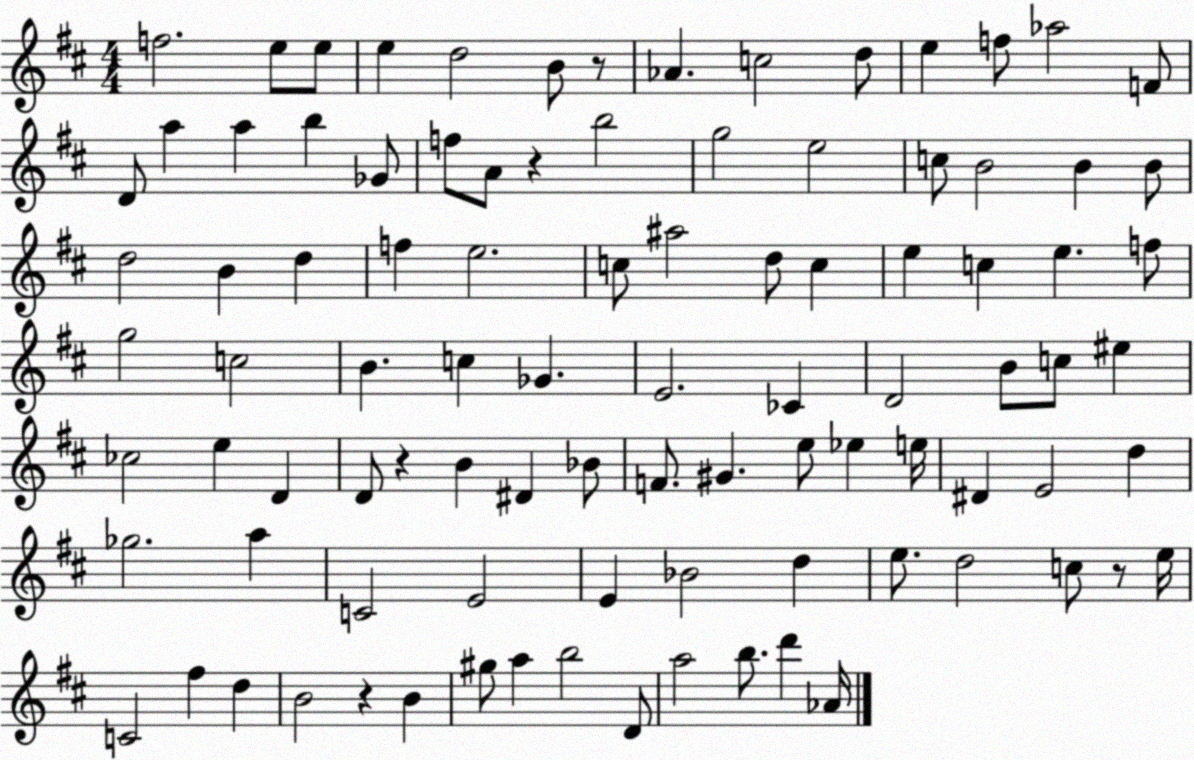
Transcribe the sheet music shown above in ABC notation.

X:1
T:
M:4/4
L:1/8
K:D
=f6 e e | e2 d4 B z | _A3 =c4 d | e2 =f _a4 =F |
D a2 a2 b2 _G | =f A z2 b4 | g4 e4 | =c B4 B2 B |
d4 B2 d2 | =f2 e6 | =c ^a4 d =c2 | e2 =c2 e3 =f |
g4 =c4 | B3 =c2 _G3 | E6 _C2 | D4 B =c ^e2 |
_c4 e2 D2 | D z2 B2 ^D2 _B | =F3/2 ^G3 e _e2 =e/2 | ^D2 E4 =d2 |
_g6 a2 | =C4 E4 | E2 _B4 d2 | e3/2 d4 =c z e/2 |
=C4 f2 d2 | B4 z2 B2 | ^g a2 b4 D | a4 b3/2 d'2 _A/2 |]